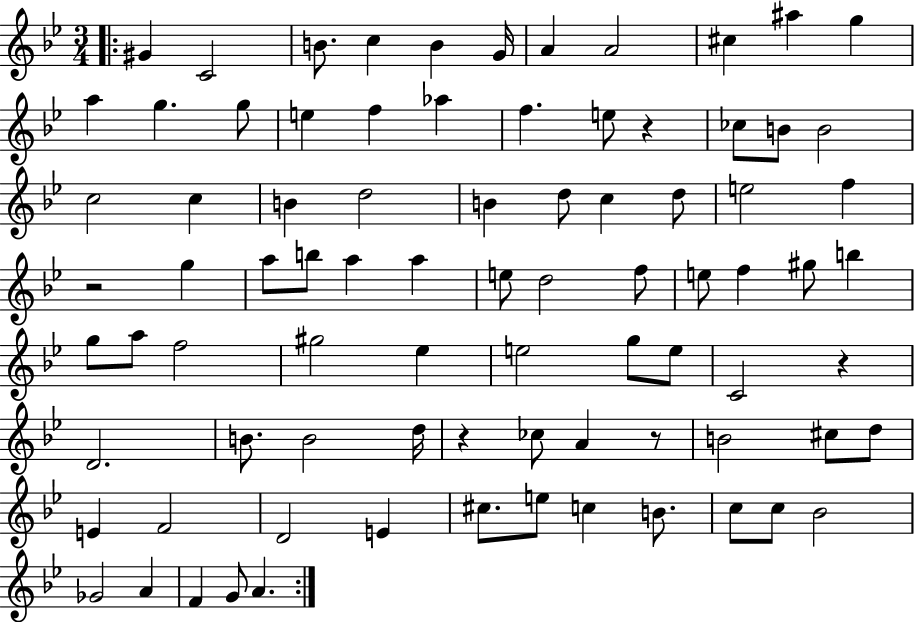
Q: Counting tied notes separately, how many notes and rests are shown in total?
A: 83